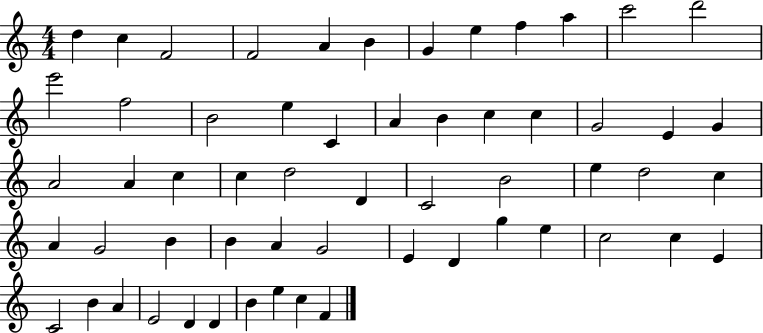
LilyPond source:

{
  \clef treble
  \numericTimeSignature
  \time 4/4
  \key c \major
  d''4 c''4 f'2 | f'2 a'4 b'4 | g'4 e''4 f''4 a''4 | c'''2 d'''2 | \break e'''2 f''2 | b'2 e''4 c'4 | a'4 b'4 c''4 c''4 | g'2 e'4 g'4 | \break a'2 a'4 c''4 | c''4 d''2 d'4 | c'2 b'2 | e''4 d''2 c''4 | \break a'4 g'2 b'4 | b'4 a'4 g'2 | e'4 d'4 g''4 e''4 | c''2 c''4 e'4 | \break c'2 b'4 a'4 | e'2 d'4 d'4 | b'4 e''4 c''4 f'4 | \bar "|."
}